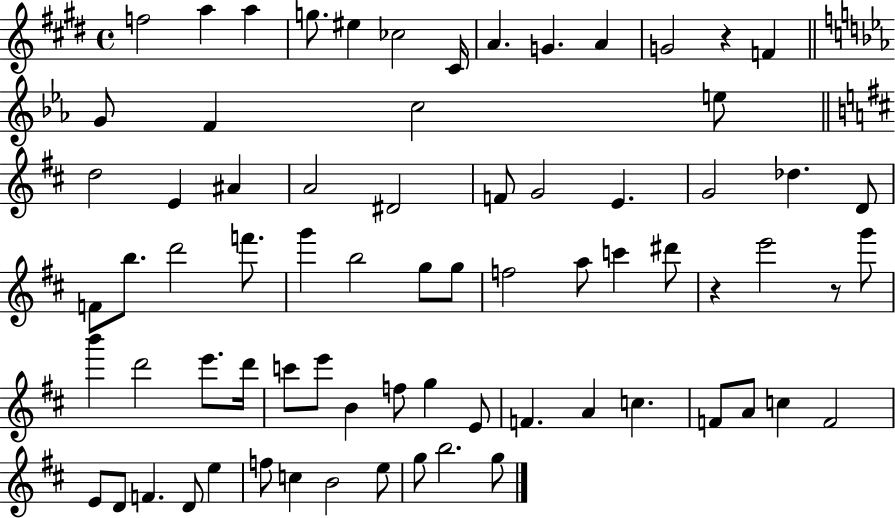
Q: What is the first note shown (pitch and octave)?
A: F5